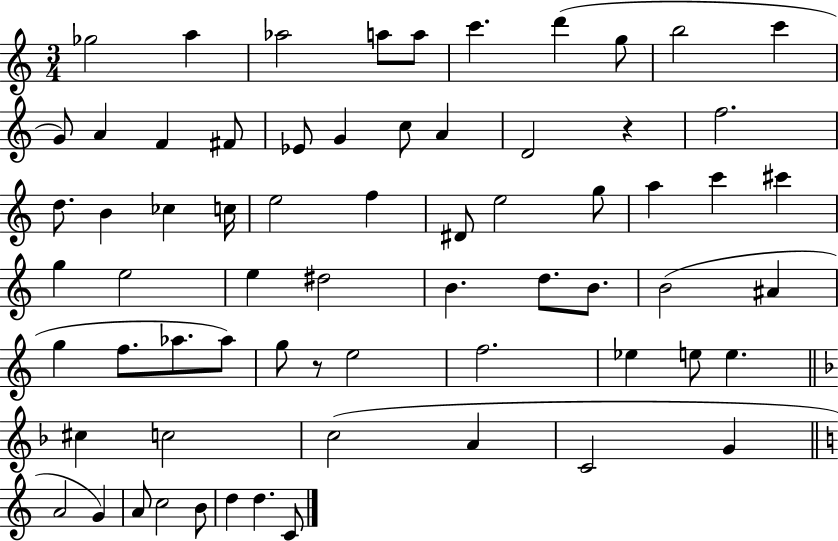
Gb5/h A5/q Ab5/h A5/e A5/e C6/q. D6/q G5/e B5/h C6/q G4/e A4/q F4/q F#4/e Eb4/e G4/q C5/e A4/q D4/h R/q F5/h. D5/e. B4/q Cb5/q C5/s E5/h F5/q D#4/e E5/h G5/e A5/q C6/q C#6/q G5/q E5/h E5/q D#5/h B4/q. D5/e. B4/e. B4/h A#4/q G5/q F5/e. Ab5/e. Ab5/e G5/e R/e E5/h F5/h. Eb5/q E5/e E5/q. C#5/q C5/h C5/h A4/q C4/h G4/q A4/h G4/q A4/e C5/h B4/e D5/q D5/q. C4/e